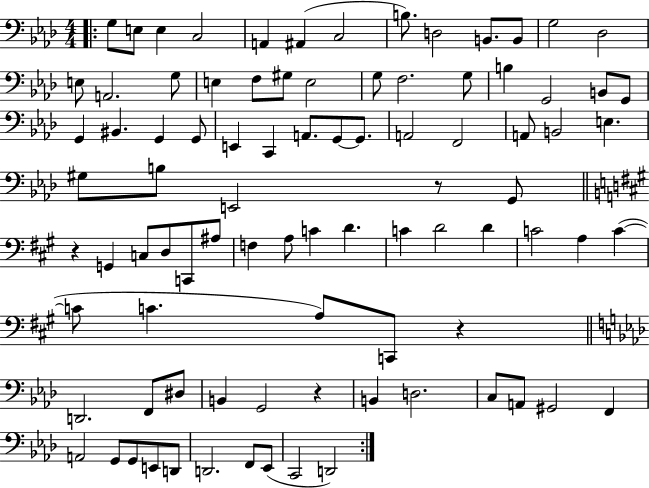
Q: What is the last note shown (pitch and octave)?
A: D2